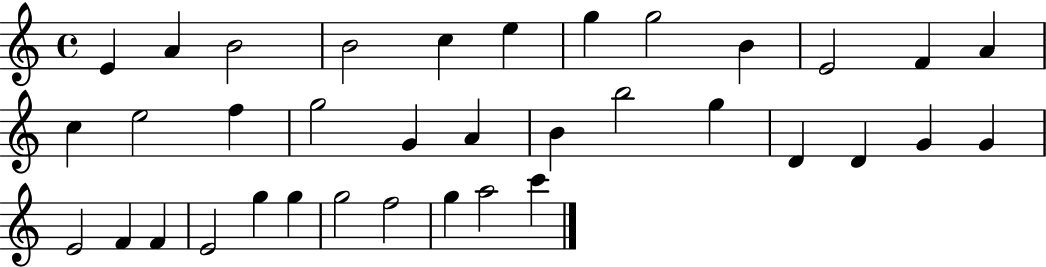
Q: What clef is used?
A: treble